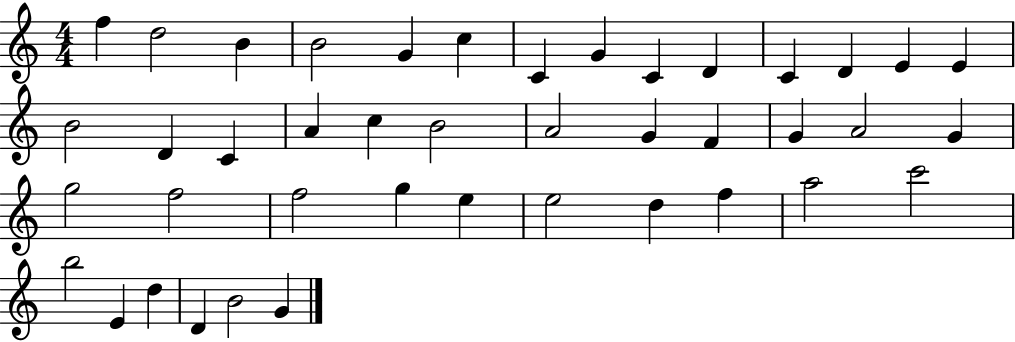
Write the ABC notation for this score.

X:1
T:
M:4/4
L:1/8
K:C
f2 d4 B2 | B4 G2 c2 | C2 G2 C2 D2 | C2 D2 E2 E2 |
B4 D2 C2 | A2 c2 B4 | A4 G2 F2 | G2 A4 G2 |
g4 f4 | f4 g2 e2 | e4 d2 f2 | a4 c'4 |
b4 E2 d2 | D2 B4 G2 |]